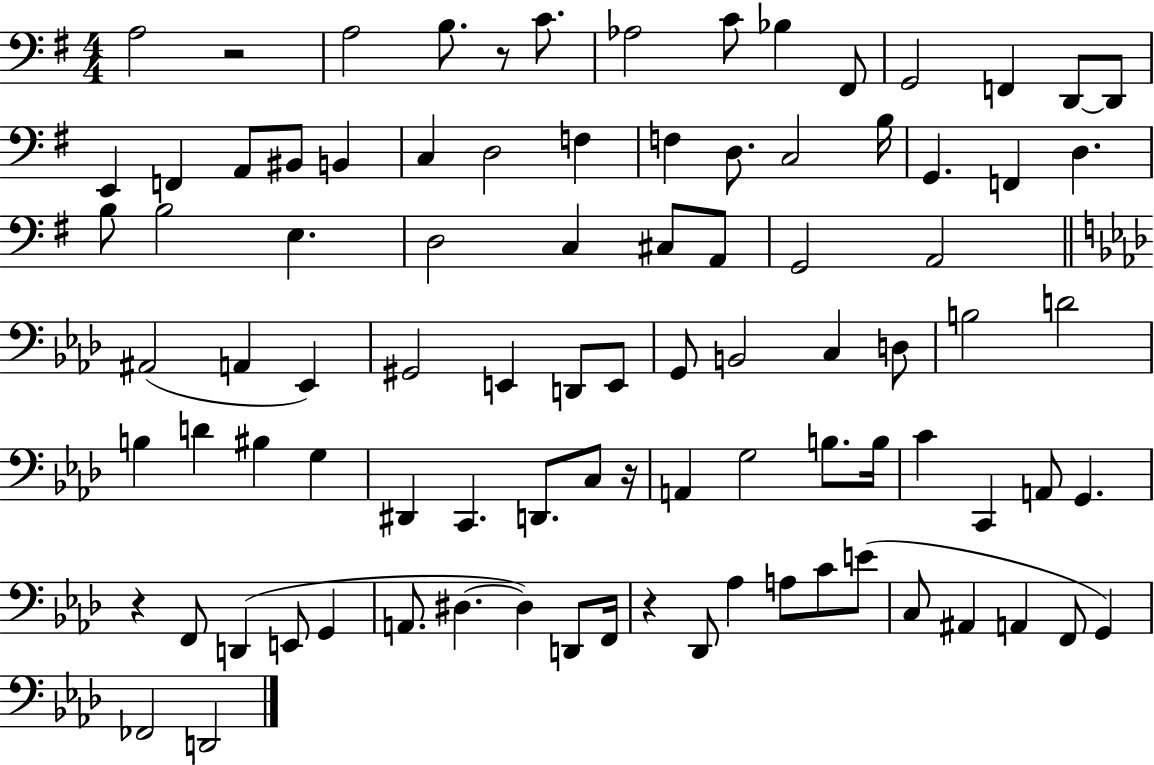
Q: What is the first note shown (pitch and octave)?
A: A3